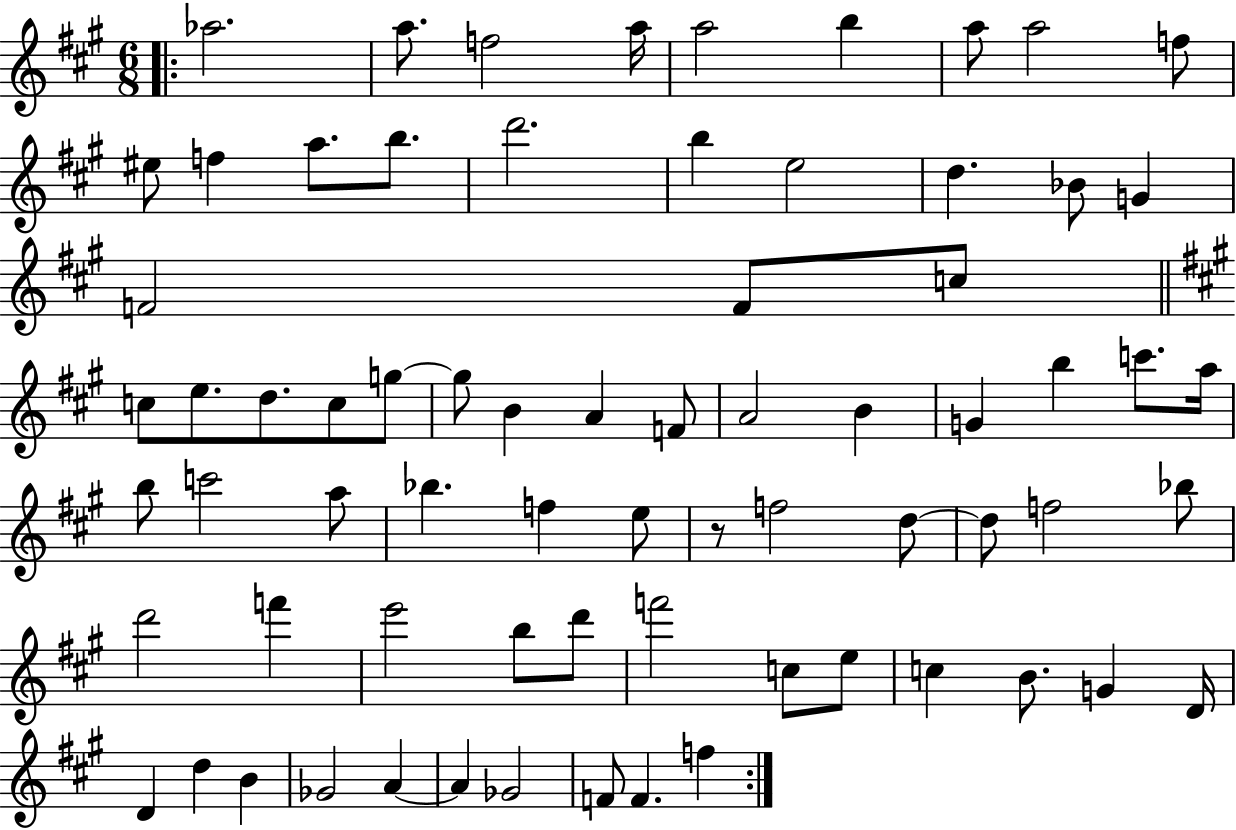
Ab5/h. A5/e. F5/h A5/s A5/h B5/q A5/e A5/h F5/e E#5/e F5/q A5/e. B5/e. D6/h. B5/q E5/h D5/q. Bb4/e G4/q F4/h F4/e C5/e C5/e E5/e. D5/e. C5/e G5/e G5/e B4/q A4/q F4/e A4/h B4/q G4/q B5/q C6/e. A5/s B5/e C6/h A5/e Bb5/q. F5/q E5/e R/e F5/h D5/e D5/e F5/h Bb5/e D6/h F6/q E6/h B5/e D6/e F6/h C5/e E5/e C5/q B4/e. G4/q D4/s D4/q D5/q B4/q Gb4/h A4/q A4/q Gb4/h F4/e F4/q. F5/q